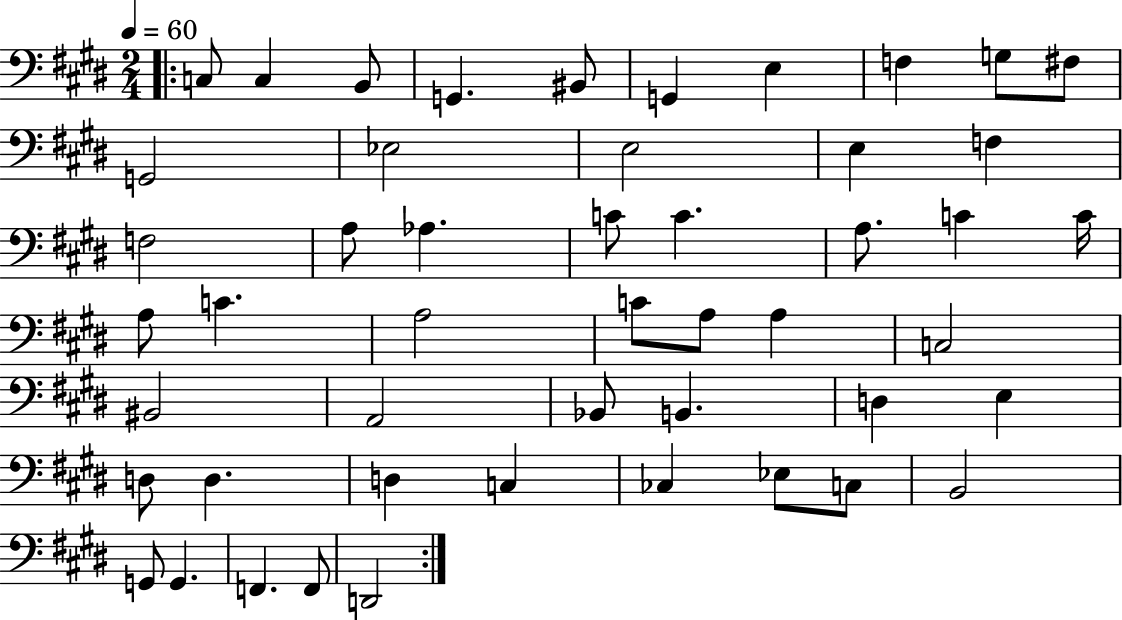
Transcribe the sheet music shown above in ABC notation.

X:1
T:
M:2/4
L:1/8
Q:1/4=60
K:E clef=bass
|: =C, =C,2 B,, | =G,,3 ^B,, | =G,,2 E,2 | =F,2 =G, ^F, |
=G,,4 | _E,4 | E,4 | E,2 =F,2 |
=F,4 | A, _A,3 | =C =C3 | A,3/2 =C2 =C/2 |
A, =C3 | A,4 | =C A, A,2 | =C,4 |
^B,,4 | A,,4 | _B,, =B,,3 | =D,2 E,2 |
=D, =D,3 | =D,2 =C,2 | _C,2 _E, =C, | B,,4 |
=G,, =G,,3 | =F,,3 =F,, | =D,,4 :|